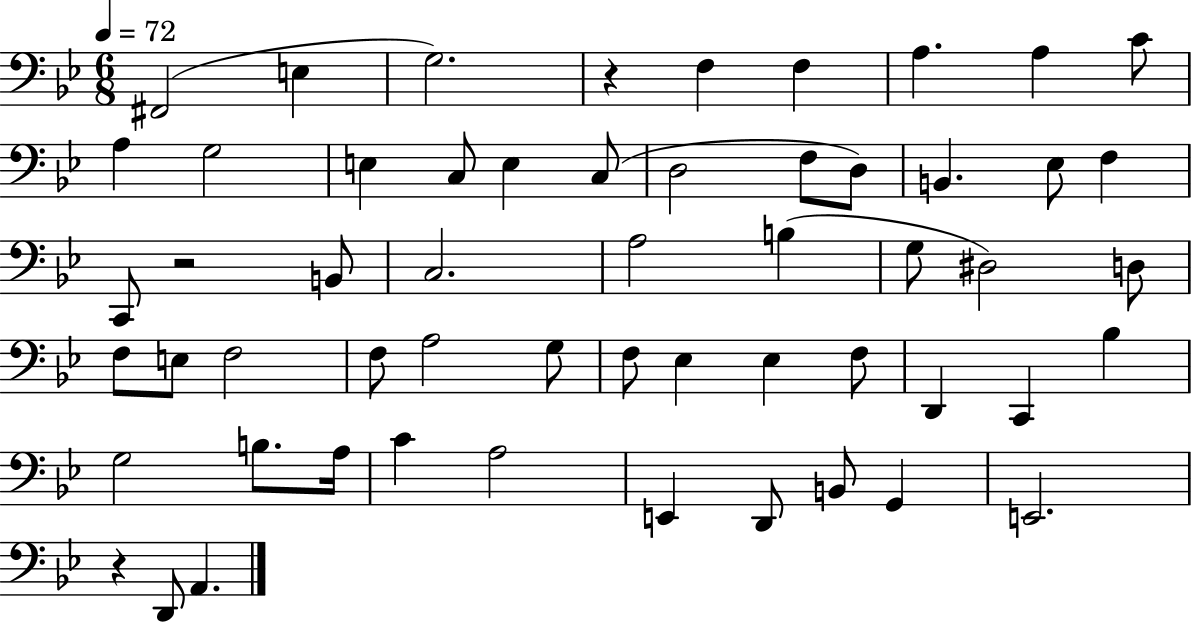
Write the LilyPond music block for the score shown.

{
  \clef bass
  \numericTimeSignature
  \time 6/8
  \key bes \major
  \tempo 4 = 72
  fis,2( e4 | g2.) | r4 f4 f4 | a4. a4 c'8 | \break a4 g2 | e4 c8 e4 c8( | d2 f8 d8) | b,4. ees8 f4 | \break c,8 r2 b,8 | c2. | a2 b4( | g8 dis2) d8 | \break f8 e8 f2 | f8 a2 g8 | f8 ees4 ees4 f8 | d,4 c,4 bes4 | \break g2 b8. a16 | c'4 a2 | e,4 d,8 b,8 g,4 | e,2. | \break r4 d,8 a,4. | \bar "|."
}